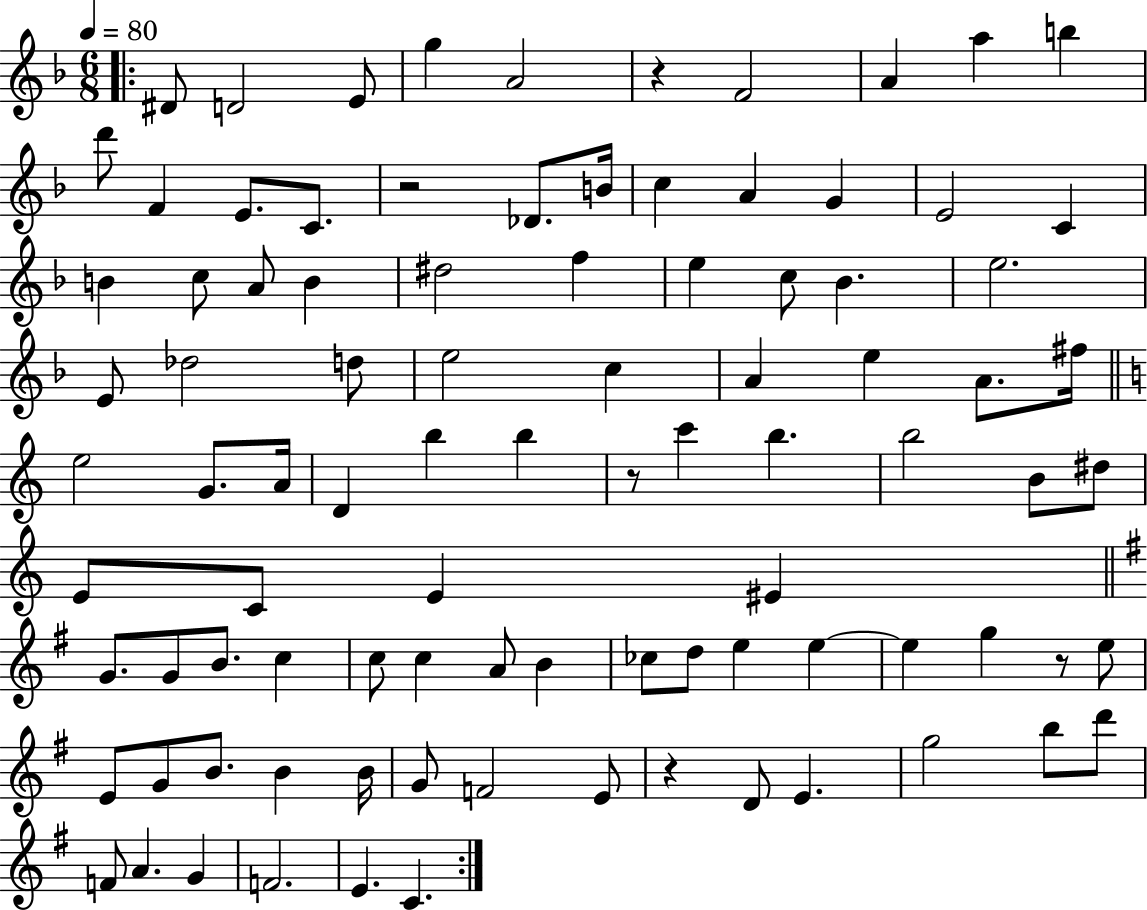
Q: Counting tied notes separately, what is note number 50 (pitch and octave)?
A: D#5